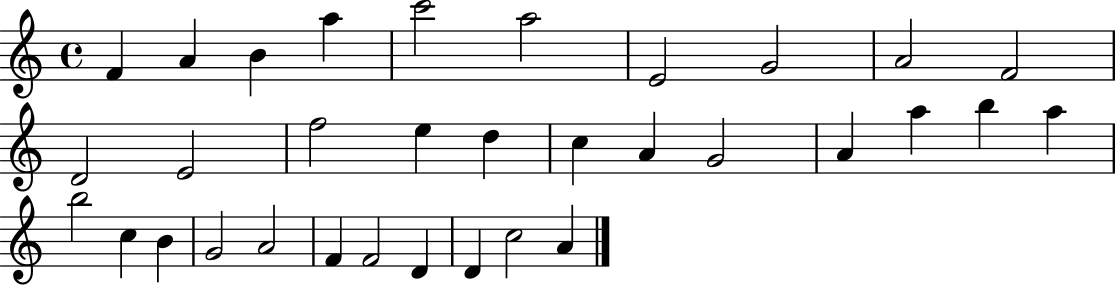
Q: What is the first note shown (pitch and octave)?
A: F4